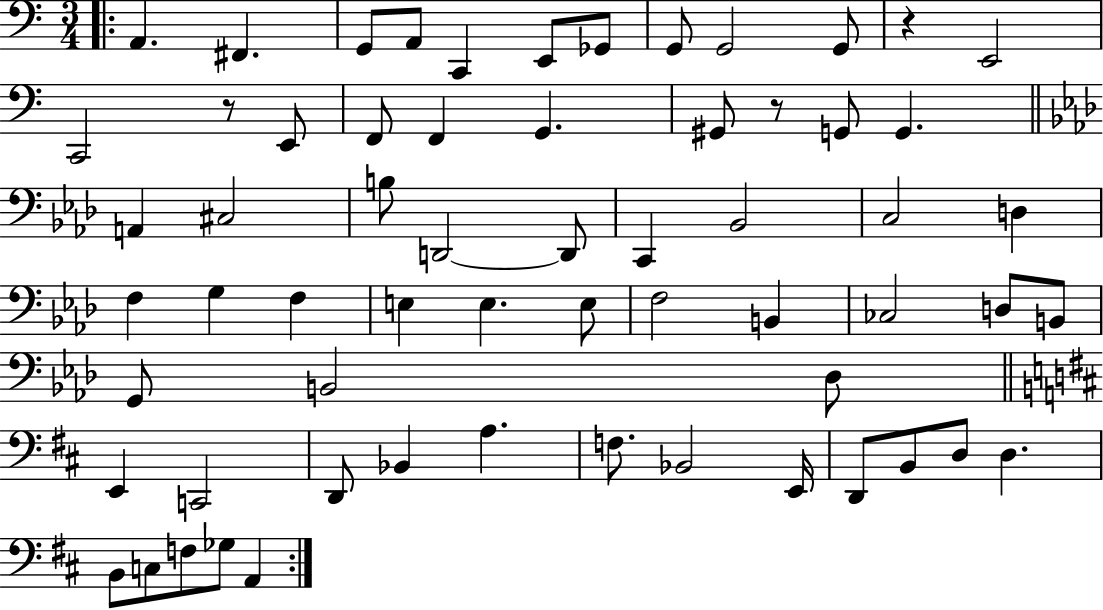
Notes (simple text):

A2/q. F#2/q. G2/e A2/e C2/q E2/e Gb2/e G2/e G2/h G2/e R/q E2/h C2/h R/e E2/e F2/e F2/q G2/q. G#2/e R/e G2/e G2/q. A2/q C#3/h B3/e D2/h D2/e C2/q Bb2/h C3/h D3/q F3/q G3/q F3/q E3/q E3/q. E3/e F3/h B2/q Cb3/h D3/e B2/e G2/e B2/h Db3/e E2/q C2/h D2/e Bb2/q A3/q. F3/e. Bb2/h E2/s D2/e B2/e D3/e D3/q. B2/e C3/e F3/e Gb3/e A2/q